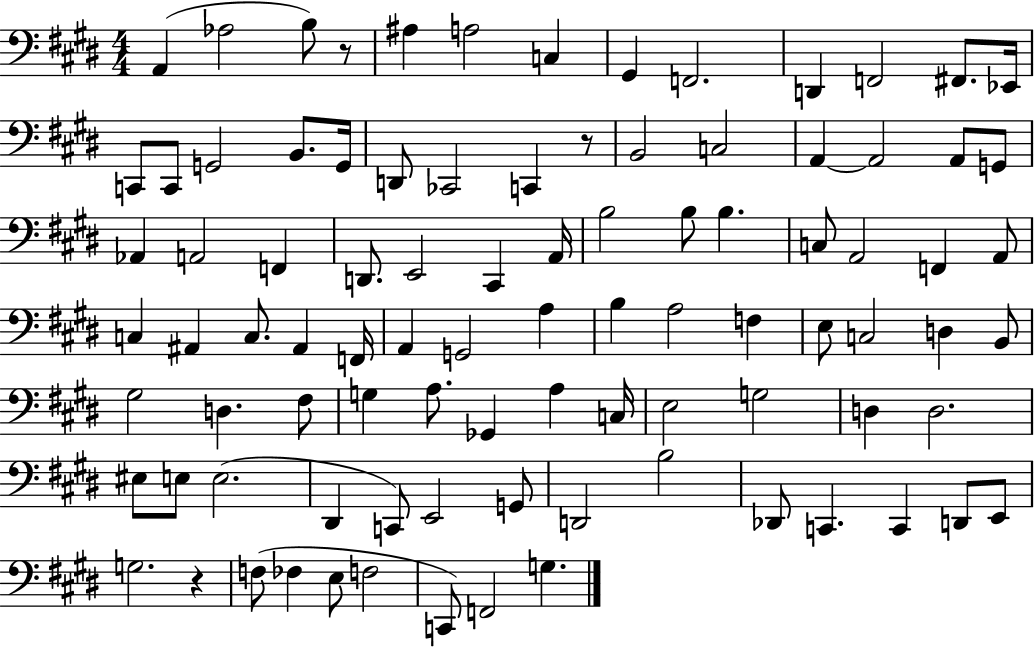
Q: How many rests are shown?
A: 3